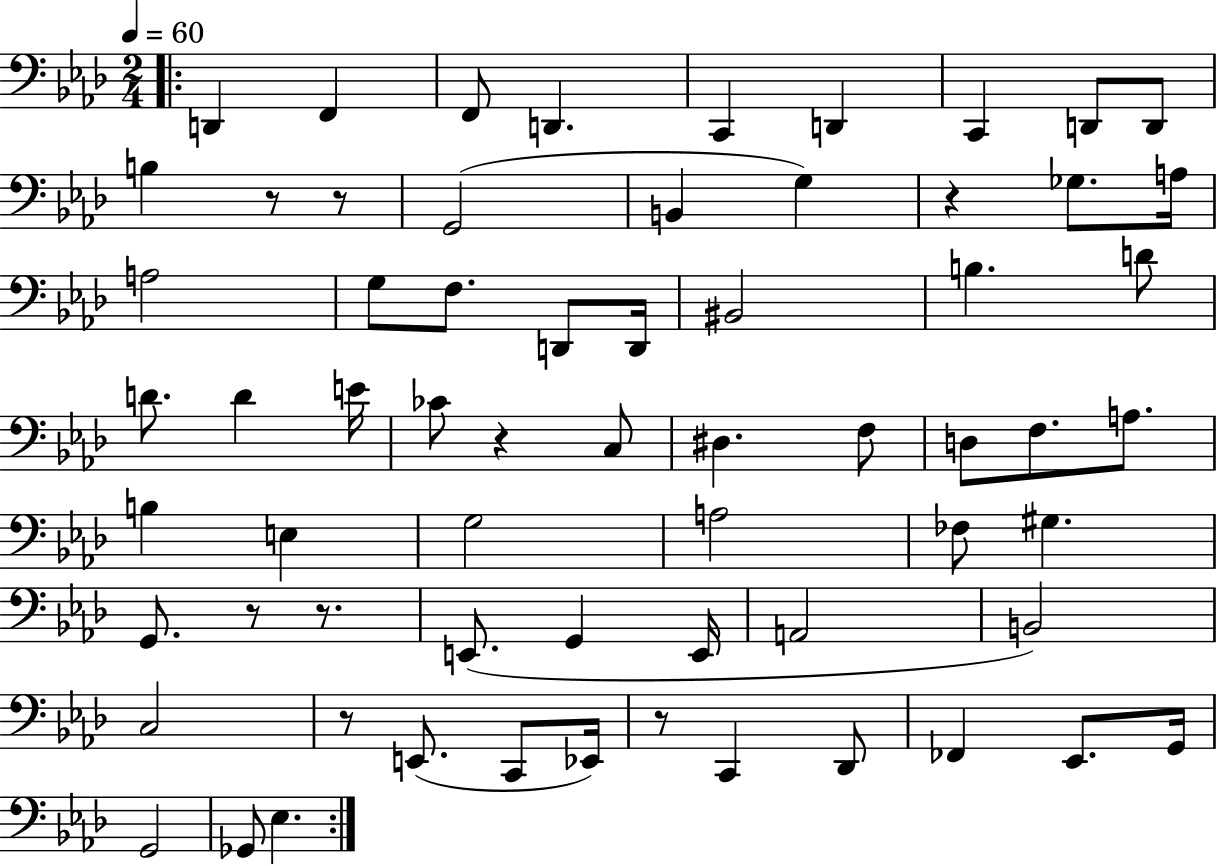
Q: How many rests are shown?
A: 8